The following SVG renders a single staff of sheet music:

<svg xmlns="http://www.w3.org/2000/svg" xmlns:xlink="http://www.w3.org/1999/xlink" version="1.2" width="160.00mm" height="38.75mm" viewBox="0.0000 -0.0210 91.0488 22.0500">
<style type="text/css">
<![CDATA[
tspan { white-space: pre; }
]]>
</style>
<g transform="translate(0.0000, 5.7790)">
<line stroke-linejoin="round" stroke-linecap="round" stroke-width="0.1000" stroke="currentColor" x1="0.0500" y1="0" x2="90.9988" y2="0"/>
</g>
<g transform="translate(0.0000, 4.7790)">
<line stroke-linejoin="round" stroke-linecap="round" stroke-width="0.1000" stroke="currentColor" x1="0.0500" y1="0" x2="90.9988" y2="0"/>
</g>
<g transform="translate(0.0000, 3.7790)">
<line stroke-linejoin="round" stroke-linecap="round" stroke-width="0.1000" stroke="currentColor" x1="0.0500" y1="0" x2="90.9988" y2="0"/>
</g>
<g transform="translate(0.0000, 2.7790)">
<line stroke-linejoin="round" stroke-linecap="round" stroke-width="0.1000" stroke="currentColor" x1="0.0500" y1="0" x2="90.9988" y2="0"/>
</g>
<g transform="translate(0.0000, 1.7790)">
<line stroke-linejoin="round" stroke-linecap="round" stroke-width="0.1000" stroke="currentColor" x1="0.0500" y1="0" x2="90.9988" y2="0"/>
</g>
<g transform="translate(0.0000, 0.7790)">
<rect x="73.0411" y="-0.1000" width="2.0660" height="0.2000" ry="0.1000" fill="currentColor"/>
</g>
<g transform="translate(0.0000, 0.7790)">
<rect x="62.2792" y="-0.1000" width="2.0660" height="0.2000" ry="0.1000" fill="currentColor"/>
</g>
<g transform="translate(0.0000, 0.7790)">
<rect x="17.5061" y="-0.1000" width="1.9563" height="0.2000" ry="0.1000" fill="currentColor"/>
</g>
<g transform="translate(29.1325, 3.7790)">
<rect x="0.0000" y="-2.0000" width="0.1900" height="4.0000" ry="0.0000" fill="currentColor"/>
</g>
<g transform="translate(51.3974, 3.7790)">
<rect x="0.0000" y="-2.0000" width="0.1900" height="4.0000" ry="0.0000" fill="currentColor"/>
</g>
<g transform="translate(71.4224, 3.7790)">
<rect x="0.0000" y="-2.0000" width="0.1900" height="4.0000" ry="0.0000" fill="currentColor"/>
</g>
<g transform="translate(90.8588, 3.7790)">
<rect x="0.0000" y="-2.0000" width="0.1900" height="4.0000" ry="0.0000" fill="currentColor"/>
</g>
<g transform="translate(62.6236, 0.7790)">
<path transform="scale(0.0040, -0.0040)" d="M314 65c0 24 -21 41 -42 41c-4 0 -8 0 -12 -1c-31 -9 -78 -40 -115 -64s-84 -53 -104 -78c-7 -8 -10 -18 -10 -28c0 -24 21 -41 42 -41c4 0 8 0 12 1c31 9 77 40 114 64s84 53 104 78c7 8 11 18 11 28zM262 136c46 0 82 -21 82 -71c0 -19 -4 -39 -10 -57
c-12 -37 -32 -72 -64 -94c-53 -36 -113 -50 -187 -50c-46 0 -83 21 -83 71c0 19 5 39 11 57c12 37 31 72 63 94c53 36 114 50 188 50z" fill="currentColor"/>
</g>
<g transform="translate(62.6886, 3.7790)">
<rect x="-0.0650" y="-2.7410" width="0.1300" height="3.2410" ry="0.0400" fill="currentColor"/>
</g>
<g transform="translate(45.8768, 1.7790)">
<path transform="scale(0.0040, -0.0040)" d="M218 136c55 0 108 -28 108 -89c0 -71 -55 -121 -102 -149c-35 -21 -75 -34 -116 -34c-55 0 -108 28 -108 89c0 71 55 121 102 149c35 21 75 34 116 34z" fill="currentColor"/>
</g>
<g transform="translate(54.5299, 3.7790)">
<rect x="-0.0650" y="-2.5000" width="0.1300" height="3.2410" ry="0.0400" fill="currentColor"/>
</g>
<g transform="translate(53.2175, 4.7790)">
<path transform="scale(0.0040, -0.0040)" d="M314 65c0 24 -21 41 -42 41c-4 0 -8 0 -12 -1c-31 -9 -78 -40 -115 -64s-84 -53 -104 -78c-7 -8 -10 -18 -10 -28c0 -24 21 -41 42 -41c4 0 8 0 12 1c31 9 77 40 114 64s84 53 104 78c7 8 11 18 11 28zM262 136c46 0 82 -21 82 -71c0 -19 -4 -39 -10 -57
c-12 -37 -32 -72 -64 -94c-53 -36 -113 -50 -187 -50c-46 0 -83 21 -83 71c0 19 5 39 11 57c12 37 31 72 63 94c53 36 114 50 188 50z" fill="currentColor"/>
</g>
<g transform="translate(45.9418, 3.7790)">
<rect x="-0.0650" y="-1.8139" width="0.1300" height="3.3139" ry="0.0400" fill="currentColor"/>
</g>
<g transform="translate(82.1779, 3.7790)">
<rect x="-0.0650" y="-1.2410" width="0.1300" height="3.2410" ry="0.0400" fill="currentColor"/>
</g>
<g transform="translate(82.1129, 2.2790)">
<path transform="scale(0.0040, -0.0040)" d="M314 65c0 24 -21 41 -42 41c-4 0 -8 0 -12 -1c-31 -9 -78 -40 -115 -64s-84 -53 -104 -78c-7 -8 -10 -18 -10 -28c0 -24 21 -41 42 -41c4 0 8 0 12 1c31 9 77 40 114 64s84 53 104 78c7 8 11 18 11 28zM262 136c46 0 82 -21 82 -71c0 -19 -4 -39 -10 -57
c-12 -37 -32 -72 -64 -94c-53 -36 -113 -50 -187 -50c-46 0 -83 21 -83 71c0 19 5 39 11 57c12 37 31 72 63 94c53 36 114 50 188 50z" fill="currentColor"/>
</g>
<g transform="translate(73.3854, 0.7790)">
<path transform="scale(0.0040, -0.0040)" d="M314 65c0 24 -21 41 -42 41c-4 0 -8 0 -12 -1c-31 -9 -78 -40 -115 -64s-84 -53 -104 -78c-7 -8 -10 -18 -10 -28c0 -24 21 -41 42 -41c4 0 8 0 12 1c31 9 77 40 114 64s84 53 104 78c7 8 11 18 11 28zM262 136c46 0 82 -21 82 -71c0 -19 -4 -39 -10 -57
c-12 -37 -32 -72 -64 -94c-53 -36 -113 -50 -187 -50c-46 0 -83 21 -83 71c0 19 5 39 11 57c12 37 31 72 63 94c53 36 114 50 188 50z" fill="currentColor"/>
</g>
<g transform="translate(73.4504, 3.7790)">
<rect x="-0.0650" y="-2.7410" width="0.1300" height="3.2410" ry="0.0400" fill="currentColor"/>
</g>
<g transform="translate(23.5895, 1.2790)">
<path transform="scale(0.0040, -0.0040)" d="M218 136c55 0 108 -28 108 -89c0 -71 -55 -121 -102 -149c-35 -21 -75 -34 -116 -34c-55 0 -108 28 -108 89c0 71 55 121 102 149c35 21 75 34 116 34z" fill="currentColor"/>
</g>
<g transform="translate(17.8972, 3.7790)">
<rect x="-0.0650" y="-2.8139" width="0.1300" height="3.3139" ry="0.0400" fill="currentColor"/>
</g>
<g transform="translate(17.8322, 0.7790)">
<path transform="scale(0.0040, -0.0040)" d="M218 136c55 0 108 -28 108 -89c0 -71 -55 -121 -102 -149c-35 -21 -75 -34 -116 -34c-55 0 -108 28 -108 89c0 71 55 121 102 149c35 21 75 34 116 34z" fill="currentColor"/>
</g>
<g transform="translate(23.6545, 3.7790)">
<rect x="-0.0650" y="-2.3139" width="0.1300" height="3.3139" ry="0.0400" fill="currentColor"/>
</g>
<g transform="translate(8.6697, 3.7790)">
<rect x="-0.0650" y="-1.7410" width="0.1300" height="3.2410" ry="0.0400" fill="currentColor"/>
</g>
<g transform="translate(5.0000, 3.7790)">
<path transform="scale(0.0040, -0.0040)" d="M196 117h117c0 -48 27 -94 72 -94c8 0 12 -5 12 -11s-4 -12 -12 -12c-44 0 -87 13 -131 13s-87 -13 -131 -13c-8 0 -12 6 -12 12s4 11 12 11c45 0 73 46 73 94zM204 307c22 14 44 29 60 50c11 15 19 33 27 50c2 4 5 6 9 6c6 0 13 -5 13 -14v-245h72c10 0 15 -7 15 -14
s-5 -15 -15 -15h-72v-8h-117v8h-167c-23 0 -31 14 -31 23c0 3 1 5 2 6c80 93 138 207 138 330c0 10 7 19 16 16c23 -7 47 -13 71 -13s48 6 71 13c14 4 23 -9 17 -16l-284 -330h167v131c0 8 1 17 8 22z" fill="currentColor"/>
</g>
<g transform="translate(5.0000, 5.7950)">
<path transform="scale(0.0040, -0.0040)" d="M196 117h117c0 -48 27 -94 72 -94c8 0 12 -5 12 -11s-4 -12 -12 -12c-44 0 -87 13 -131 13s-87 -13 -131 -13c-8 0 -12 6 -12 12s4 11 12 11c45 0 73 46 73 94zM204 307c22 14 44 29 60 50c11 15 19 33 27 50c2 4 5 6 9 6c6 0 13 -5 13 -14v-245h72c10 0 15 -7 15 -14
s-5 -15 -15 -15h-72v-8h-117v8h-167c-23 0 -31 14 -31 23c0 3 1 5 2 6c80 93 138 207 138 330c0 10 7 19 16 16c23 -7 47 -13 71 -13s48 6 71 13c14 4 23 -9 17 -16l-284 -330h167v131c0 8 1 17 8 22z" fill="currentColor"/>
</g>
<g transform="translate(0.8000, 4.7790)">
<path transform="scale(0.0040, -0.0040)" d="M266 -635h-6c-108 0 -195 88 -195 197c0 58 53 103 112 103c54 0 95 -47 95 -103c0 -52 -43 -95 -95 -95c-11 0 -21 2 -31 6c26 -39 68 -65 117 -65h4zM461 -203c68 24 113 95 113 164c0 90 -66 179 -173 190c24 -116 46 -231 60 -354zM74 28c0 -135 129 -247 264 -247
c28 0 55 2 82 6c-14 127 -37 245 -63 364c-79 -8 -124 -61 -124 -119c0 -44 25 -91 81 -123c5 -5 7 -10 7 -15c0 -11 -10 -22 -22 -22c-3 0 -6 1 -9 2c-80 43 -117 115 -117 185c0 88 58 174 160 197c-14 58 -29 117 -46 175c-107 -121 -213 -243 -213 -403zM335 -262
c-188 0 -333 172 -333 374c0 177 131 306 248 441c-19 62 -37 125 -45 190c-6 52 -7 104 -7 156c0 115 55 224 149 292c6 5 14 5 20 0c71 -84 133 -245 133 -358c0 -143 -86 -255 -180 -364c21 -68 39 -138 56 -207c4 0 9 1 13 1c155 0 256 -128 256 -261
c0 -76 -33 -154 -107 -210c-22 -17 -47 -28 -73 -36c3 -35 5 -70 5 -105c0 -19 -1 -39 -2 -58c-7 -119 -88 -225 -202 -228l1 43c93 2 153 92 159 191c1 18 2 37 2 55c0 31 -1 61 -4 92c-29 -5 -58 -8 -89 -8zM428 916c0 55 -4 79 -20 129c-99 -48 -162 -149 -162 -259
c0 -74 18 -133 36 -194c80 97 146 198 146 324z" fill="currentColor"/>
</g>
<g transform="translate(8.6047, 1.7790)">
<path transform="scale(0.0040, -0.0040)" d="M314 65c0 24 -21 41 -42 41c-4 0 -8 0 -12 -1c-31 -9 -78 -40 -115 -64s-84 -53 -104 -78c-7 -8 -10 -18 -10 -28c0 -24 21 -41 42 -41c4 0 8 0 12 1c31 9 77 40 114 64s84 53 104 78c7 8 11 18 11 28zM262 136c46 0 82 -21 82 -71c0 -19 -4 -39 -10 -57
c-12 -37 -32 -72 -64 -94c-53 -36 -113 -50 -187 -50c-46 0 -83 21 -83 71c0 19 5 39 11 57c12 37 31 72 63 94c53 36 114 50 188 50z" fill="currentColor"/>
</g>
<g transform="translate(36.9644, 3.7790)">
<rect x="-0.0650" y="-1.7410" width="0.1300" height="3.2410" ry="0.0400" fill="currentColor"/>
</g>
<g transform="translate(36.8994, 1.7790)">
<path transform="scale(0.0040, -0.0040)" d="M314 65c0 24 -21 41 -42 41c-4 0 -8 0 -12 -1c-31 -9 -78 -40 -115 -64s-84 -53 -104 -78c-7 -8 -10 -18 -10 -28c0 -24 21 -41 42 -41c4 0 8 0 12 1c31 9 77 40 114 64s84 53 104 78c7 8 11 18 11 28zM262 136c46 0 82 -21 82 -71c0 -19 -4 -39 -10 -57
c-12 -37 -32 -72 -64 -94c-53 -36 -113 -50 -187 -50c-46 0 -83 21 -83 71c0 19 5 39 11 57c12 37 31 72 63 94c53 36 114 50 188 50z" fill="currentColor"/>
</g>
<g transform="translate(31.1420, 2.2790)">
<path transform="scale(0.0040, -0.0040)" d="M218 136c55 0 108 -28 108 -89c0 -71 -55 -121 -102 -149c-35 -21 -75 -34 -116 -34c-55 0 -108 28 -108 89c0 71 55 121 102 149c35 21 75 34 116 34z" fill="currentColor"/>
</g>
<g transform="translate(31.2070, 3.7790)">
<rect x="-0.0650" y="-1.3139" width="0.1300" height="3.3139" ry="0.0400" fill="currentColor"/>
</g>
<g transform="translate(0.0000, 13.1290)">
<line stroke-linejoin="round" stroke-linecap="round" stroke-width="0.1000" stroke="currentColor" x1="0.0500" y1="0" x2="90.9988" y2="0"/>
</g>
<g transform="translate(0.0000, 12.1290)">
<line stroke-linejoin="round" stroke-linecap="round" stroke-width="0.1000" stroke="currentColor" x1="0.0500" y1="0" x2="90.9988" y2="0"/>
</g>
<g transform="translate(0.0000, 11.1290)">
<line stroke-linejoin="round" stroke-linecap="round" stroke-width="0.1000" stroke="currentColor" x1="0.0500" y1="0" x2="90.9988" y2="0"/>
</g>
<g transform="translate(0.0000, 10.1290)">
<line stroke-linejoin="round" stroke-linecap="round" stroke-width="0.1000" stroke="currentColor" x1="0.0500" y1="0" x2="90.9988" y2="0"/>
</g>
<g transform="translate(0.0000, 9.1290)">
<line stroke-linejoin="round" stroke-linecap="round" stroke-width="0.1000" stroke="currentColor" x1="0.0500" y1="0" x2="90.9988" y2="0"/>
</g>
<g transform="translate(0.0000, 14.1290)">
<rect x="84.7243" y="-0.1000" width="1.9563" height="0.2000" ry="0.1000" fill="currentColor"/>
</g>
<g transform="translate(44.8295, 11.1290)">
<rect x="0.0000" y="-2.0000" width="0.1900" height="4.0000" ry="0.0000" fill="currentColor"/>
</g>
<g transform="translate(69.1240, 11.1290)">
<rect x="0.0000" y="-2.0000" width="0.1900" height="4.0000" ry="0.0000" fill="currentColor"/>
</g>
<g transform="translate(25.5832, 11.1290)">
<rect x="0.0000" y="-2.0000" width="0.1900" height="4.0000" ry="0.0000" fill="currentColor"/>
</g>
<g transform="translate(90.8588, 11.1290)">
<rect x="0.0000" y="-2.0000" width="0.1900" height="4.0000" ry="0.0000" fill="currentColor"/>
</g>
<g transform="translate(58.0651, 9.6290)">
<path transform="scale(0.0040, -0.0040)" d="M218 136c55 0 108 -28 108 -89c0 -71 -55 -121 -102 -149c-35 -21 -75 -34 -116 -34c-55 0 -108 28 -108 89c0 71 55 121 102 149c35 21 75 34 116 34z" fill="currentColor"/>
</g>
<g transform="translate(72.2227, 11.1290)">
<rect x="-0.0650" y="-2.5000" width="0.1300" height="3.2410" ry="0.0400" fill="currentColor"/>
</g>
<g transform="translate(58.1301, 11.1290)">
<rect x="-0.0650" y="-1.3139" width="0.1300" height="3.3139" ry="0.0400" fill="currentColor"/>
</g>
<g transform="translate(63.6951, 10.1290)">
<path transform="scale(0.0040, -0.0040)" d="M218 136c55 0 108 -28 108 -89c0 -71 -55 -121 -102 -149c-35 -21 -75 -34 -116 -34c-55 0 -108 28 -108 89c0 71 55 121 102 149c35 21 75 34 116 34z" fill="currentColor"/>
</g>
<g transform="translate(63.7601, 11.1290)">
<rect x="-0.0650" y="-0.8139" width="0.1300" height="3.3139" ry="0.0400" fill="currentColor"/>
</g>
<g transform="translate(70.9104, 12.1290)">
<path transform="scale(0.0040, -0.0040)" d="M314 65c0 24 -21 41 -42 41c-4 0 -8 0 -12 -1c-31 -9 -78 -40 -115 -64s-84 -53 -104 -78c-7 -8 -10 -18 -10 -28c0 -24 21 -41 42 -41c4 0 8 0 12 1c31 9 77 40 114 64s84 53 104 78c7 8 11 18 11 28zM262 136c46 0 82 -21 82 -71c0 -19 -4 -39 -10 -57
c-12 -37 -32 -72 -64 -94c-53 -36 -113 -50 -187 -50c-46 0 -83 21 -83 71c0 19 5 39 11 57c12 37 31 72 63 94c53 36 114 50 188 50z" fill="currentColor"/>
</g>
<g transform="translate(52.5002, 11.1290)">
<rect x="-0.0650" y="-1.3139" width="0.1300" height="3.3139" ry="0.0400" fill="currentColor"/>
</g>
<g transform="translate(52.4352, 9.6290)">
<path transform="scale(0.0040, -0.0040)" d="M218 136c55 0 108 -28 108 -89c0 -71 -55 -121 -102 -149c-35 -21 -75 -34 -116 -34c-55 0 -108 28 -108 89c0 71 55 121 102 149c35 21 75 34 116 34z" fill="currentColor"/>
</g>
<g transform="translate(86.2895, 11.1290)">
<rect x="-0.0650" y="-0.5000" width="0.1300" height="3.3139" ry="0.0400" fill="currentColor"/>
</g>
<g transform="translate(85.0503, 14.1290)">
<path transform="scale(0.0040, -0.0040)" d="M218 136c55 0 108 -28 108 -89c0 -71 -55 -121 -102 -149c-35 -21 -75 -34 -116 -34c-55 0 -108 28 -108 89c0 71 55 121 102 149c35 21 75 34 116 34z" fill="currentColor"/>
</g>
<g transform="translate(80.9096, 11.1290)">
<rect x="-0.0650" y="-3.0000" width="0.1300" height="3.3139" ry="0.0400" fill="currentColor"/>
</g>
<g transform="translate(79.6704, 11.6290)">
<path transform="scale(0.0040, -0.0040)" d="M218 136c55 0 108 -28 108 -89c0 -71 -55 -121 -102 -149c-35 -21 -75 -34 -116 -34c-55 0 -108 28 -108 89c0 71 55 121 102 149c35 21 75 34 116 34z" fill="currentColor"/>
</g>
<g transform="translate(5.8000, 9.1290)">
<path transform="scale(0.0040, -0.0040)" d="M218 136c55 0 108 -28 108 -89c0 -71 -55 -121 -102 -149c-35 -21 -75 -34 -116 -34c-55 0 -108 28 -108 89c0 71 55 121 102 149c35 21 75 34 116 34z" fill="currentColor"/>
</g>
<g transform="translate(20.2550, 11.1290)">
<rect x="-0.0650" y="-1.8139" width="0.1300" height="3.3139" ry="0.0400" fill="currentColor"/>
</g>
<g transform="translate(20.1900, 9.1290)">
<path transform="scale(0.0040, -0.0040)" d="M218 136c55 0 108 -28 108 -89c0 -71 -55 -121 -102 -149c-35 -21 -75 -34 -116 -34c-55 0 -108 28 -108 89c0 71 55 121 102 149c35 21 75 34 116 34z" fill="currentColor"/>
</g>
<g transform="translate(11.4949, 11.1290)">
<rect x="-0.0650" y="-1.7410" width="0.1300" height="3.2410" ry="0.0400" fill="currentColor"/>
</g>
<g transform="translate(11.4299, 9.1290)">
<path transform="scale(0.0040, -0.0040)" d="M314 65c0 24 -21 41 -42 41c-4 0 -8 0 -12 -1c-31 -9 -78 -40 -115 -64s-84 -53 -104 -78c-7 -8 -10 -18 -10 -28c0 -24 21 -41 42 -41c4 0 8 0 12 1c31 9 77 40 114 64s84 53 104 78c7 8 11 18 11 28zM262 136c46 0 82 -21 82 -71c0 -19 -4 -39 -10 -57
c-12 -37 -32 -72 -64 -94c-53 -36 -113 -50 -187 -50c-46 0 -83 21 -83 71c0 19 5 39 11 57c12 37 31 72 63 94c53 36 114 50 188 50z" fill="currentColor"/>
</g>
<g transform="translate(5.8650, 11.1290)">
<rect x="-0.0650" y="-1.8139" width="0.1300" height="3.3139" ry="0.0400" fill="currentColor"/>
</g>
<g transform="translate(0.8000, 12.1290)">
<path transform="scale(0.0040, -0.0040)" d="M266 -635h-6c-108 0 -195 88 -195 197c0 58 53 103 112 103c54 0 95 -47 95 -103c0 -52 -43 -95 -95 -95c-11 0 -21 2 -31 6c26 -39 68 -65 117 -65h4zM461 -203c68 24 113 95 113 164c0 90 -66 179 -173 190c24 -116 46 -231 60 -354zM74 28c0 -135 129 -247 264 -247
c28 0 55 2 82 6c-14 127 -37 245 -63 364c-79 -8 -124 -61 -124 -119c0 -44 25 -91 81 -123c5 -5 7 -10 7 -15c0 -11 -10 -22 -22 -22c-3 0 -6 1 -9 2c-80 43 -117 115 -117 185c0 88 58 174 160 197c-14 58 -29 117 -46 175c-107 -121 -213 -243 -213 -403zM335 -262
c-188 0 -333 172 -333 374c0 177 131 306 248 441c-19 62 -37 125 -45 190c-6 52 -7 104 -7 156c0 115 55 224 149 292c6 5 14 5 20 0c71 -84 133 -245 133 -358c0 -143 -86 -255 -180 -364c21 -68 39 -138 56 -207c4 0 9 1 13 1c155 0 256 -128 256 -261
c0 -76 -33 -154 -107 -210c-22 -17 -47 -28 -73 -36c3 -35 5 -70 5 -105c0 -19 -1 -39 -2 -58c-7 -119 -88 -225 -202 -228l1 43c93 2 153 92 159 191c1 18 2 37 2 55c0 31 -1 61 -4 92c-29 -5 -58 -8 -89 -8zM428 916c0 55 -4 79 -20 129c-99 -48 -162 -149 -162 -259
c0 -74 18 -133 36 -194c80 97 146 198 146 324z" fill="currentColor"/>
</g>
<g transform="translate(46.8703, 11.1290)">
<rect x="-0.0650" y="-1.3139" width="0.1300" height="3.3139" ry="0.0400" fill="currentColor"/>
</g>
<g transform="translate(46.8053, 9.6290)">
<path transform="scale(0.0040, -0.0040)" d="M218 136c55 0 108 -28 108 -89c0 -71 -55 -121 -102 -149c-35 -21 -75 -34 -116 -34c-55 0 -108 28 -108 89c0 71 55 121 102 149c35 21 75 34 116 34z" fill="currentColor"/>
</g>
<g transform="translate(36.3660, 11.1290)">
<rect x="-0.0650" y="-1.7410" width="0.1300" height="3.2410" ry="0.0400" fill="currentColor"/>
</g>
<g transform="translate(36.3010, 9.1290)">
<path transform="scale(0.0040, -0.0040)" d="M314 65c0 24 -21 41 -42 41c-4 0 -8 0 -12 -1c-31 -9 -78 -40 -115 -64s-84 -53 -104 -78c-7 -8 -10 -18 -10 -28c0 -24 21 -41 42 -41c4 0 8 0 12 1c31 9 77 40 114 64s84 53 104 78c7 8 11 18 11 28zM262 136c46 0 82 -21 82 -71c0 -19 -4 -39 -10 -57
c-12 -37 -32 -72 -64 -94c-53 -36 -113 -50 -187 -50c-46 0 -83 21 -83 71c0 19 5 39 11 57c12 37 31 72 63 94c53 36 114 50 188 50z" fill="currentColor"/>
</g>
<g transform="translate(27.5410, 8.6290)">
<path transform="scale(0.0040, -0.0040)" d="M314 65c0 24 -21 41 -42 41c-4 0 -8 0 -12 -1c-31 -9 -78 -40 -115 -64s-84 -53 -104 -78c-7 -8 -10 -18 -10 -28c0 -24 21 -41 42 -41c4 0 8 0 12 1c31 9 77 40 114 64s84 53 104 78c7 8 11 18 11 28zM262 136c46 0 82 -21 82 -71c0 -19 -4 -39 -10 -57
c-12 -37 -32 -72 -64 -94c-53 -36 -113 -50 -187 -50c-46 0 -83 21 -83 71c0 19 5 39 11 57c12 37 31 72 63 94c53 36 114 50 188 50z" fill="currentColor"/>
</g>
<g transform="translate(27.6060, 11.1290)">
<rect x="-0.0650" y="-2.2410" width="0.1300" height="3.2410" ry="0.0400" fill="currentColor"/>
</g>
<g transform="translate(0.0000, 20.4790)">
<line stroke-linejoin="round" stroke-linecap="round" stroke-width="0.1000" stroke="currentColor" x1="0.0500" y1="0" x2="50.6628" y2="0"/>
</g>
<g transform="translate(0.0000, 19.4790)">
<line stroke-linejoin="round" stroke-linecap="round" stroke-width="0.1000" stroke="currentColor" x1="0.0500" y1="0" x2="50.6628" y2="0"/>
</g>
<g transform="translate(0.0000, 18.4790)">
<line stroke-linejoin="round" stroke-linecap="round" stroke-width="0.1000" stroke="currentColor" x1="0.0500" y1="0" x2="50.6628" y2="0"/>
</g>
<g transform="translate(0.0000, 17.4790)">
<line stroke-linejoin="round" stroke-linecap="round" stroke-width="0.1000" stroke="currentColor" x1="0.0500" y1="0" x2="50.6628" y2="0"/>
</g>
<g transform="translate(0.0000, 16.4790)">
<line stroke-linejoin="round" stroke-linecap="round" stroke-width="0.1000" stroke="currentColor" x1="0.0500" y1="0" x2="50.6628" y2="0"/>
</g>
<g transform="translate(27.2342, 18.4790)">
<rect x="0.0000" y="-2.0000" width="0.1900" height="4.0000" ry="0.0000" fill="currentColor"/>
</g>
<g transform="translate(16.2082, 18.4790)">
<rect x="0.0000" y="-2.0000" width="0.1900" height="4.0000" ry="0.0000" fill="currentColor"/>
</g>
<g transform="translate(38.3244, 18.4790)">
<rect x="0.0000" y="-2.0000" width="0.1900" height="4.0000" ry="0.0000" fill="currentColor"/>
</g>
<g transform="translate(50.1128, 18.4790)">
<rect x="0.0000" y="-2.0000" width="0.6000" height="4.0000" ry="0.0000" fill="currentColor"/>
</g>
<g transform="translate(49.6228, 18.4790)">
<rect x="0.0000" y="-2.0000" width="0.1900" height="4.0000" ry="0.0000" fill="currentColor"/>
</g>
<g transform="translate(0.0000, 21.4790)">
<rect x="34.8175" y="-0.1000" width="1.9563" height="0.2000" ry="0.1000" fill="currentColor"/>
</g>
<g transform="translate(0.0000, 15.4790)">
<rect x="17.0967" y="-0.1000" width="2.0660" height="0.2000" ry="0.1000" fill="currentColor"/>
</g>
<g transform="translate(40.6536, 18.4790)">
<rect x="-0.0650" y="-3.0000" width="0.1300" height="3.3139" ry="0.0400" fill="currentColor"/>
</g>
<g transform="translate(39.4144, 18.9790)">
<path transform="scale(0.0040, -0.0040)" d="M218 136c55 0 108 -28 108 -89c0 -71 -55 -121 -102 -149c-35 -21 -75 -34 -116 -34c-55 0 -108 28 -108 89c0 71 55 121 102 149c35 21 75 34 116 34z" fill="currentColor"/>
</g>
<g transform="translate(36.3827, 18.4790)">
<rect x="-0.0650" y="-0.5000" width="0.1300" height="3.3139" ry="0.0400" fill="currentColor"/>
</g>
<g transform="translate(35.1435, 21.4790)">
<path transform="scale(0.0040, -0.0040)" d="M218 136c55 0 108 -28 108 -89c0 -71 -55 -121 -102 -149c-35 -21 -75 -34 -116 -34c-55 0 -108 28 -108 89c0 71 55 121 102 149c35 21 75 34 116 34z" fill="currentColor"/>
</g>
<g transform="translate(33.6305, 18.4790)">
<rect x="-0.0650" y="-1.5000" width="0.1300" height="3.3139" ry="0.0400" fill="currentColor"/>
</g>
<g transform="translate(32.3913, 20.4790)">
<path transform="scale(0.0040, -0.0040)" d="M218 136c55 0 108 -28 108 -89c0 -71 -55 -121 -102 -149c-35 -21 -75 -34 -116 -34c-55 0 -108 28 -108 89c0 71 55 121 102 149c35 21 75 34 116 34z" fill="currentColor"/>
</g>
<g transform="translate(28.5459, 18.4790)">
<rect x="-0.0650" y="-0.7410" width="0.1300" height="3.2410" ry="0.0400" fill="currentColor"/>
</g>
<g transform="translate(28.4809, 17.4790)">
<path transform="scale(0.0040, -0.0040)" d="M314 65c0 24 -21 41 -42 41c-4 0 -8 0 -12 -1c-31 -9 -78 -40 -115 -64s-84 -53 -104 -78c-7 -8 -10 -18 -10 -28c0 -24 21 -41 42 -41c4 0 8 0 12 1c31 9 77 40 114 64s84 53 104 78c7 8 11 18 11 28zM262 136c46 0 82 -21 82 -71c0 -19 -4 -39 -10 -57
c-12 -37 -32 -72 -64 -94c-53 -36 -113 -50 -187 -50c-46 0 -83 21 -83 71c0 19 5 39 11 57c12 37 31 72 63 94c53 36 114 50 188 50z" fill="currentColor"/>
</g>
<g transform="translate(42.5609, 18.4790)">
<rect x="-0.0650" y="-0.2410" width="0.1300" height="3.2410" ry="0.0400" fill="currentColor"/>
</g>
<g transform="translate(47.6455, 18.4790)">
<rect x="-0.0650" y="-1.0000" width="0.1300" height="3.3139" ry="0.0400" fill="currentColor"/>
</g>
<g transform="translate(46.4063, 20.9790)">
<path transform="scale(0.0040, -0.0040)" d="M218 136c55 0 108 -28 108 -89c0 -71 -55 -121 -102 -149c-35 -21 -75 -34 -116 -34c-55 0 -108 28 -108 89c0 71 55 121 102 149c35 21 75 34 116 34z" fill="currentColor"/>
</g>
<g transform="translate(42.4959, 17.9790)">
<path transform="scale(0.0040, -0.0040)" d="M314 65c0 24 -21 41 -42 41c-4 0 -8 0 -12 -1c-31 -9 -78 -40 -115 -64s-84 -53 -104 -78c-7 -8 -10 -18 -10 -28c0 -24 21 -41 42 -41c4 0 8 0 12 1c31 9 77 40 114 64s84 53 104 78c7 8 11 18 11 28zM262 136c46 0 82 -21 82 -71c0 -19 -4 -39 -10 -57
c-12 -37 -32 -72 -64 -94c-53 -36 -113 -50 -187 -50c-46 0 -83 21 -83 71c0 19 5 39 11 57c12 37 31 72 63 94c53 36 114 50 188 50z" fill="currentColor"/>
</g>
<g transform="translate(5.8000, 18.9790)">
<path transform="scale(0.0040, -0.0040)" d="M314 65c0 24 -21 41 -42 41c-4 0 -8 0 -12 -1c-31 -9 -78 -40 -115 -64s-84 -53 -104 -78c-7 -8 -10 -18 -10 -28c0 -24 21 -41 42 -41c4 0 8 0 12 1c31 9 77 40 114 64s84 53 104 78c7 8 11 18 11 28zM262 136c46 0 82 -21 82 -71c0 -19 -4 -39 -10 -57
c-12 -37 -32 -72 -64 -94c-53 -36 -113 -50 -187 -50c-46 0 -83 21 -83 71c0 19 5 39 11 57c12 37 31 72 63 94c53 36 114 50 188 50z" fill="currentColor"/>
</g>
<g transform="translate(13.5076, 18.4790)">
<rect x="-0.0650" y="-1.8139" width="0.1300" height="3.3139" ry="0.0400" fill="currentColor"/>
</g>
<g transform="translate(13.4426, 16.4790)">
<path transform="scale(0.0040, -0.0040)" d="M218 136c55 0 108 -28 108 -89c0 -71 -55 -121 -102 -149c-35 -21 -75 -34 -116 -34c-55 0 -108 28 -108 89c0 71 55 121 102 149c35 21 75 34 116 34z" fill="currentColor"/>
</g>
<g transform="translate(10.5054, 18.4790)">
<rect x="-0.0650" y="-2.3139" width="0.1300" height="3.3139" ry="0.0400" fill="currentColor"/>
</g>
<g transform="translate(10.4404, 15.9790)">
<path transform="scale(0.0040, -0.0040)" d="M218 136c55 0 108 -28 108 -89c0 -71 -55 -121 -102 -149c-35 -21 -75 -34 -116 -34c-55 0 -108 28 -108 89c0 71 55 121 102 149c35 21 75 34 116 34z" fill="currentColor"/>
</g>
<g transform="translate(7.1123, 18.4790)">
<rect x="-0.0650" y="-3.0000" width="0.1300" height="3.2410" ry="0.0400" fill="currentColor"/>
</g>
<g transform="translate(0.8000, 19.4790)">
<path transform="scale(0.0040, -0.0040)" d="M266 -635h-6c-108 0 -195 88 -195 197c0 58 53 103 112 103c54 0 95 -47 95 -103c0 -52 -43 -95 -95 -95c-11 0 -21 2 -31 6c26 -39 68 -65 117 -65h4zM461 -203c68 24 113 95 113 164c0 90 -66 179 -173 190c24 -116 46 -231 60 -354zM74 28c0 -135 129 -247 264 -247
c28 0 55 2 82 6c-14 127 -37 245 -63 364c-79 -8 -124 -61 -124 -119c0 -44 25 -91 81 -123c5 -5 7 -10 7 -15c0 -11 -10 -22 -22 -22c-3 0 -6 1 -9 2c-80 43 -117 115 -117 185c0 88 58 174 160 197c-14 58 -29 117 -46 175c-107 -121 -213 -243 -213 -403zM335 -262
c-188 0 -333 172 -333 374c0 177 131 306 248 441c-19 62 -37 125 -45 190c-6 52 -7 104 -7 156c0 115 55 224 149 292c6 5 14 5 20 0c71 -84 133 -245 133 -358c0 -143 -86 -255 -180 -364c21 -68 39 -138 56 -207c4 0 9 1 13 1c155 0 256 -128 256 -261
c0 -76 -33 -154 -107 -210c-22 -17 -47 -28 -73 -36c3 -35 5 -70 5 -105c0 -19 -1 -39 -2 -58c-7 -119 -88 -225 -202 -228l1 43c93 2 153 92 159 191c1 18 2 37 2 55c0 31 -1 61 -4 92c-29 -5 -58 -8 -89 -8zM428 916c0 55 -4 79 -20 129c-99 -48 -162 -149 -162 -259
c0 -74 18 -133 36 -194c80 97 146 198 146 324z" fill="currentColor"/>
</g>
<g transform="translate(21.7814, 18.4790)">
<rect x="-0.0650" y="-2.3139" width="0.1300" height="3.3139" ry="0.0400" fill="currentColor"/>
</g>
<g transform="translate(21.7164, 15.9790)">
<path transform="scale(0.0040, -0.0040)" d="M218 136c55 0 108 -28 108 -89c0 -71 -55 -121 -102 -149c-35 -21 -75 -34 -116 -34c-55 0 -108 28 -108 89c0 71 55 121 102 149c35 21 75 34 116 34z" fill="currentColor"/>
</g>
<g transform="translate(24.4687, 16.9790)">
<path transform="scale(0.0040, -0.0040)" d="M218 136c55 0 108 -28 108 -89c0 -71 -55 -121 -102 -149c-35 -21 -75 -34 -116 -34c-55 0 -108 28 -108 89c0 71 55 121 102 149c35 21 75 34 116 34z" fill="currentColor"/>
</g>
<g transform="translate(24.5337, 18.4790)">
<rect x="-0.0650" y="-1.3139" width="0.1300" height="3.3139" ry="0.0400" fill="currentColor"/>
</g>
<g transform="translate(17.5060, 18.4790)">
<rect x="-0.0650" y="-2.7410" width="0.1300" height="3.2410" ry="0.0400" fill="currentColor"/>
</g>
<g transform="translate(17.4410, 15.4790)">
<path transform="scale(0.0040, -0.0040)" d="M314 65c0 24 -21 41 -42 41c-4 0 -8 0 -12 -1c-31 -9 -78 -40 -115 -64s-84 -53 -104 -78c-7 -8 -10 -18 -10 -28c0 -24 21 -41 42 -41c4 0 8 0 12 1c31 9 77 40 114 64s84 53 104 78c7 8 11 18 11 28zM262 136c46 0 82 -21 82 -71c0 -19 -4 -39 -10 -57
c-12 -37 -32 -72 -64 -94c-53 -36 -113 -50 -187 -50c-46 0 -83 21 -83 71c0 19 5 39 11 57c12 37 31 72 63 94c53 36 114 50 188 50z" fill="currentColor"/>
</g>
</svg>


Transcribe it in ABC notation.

X:1
T:
M:4/4
L:1/8
K:C
f4 a2 g2 | e2 f4 f2 | G4 a4 | a4 e4 |
f2 f4 f2 | g4 f4 | e2 e2 e2 d2 | G4 A2 C2 |
A4 g2 f2 | a4 g2 e2 | d4 E2 C2 | A2 c4 D2 |]